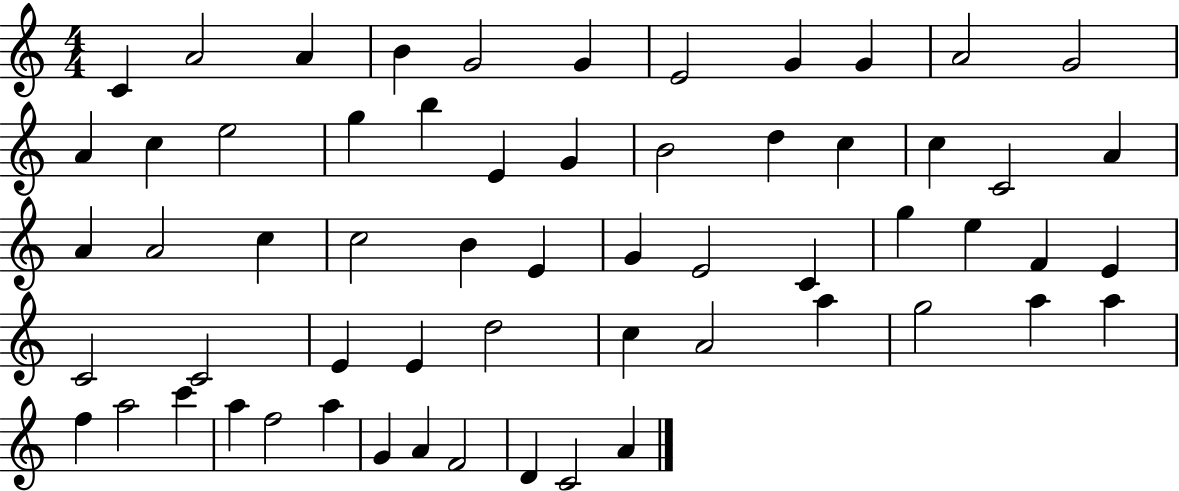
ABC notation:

X:1
T:
M:4/4
L:1/8
K:C
C2 A4 A2 | B2 G4 G2 | E4 G2 G2 | A4 G4 |
A2 c2 e4 | g2 b2 E2 G2 | B4 d2 c2 | c2 C4 A2 |
A2 A4 c2 | c4 B2 E2 | G2 E4 C2 | g2 e2 F2 E2 |
C4 C4 | E2 E2 d4 | c2 A4 a2 | g4 a2 a2 |
f2 a4 c'2 | a2 f4 a2 | G2 A2 F4 | D2 C4 A2 |]